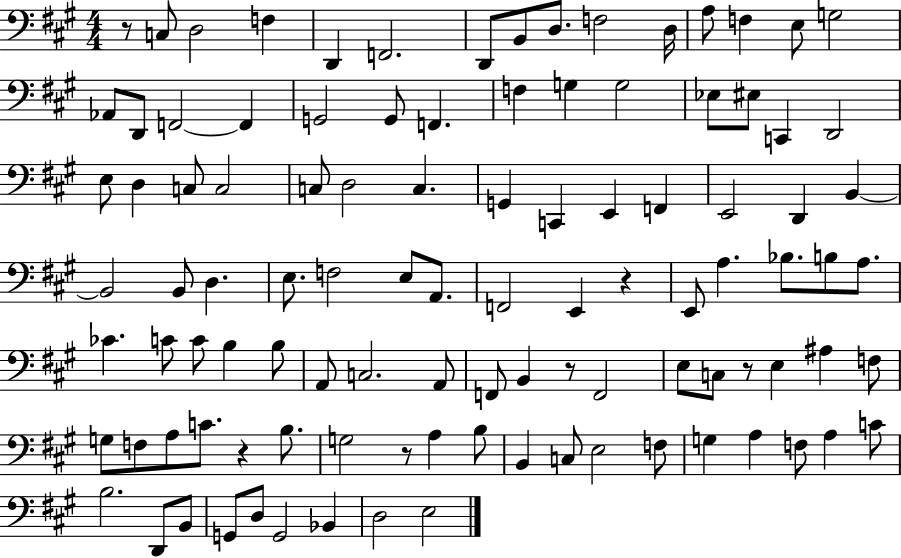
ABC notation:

X:1
T:
M:4/4
L:1/8
K:A clef=bass
z =C, D,4 =F,2 | D,,2 =F,,6 | D,, B,, D,3/2 =F,4 D,/2 | A, =F,2 E, =G,4 |
_A,, D,, =F,,4- =F,,2 | =G,,4 =G,, =F,,3 | =F,2 =G,2 =G,4 | _E, ^E, =C,,2 D,,4 |
E, D,2 =C, =C,4 | =C, D,4 =C,3 | =G,,2 =C,,2 E,,2 =F,,2 | E,,4 D,,2 B,,2- |
B,,4 B,, D,3 | E,3/2 =F,4 E, A,,3/2 | =F,,4 E,,2 z2 | E,, A,3 _B,3/2 =B, A,3/2 |
_C3 =C =C B,2 B, | A,, =C,6 A,, | =F,, B,,2 z =F,,4 | E, =C, z E,2 ^A,2 =F, |
=G, =F, A, =C3/2 z2 B,3/2 | =G,4 z A,2 B, | B,,2 =C, E,4 =F, | =G,2 A,2 =F, A,2 =C |
B,6 D,, B,, | =G,, D, =G,,4 _B,,2 | D,4 E,4 |]